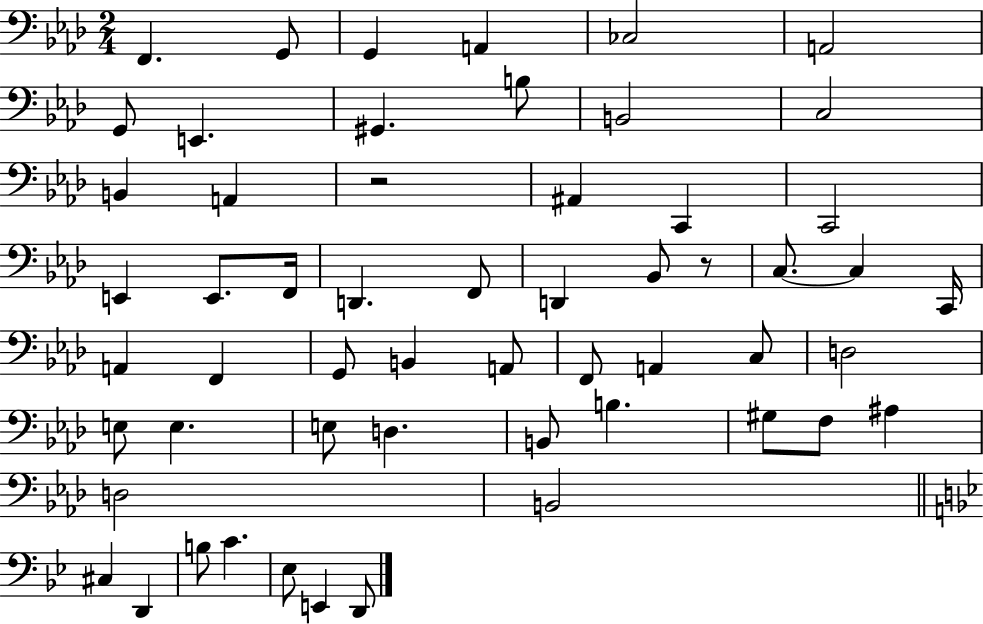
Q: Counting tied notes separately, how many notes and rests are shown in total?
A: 56